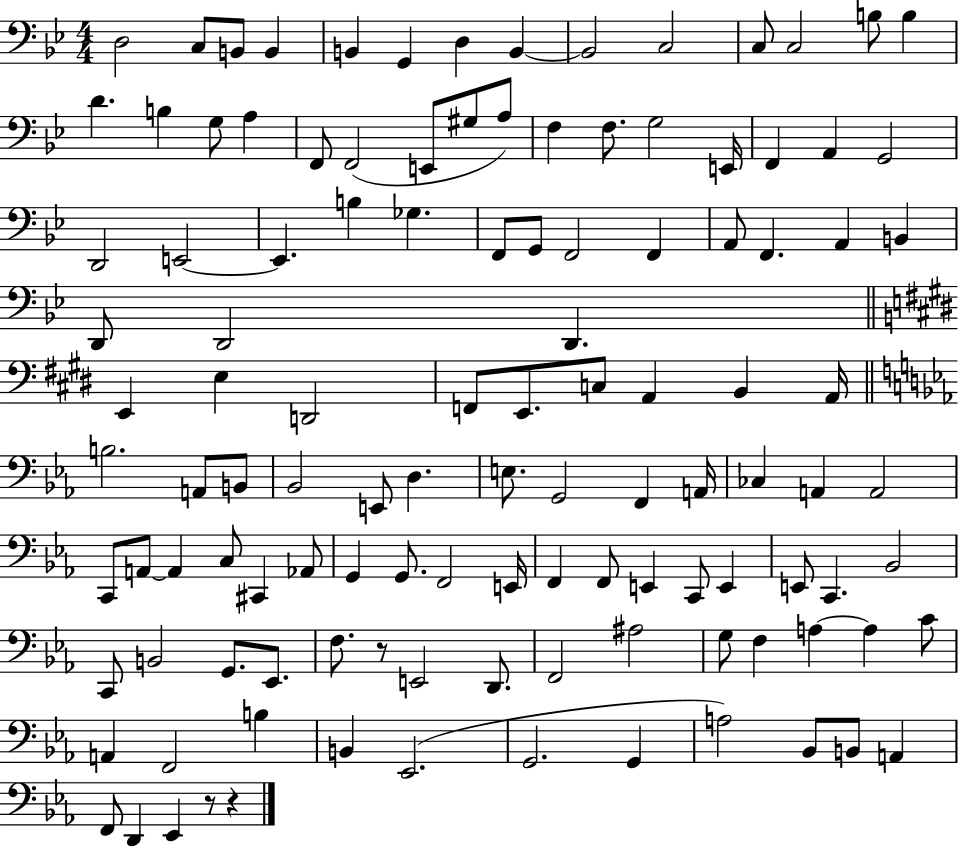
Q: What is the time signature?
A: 4/4